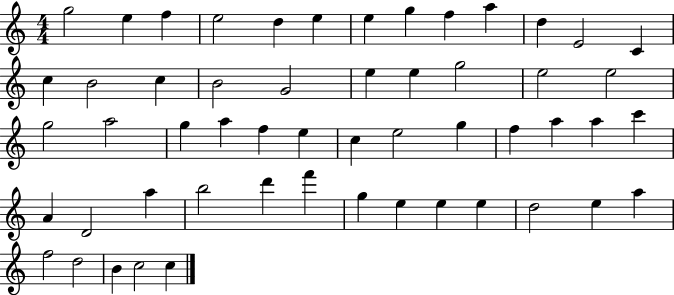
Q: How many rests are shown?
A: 0